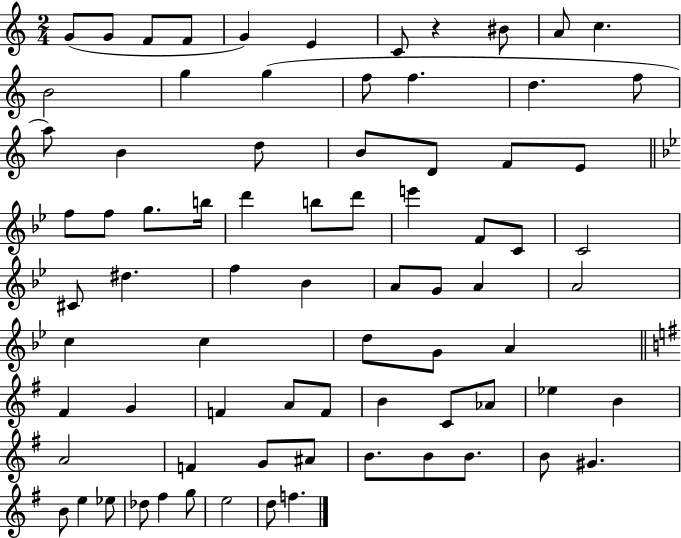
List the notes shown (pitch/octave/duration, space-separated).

G4/e G4/e F4/e F4/e G4/q E4/q C4/e R/q B#4/e A4/e C5/q. B4/h G5/q G5/q F5/e F5/q. D5/q. F5/e A5/e B4/q D5/e B4/e D4/e F4/e E4/e F5/e F5/e G5/e. B5/s D6/q B5/e D6/e E6/q F4/e C4/e C4/h C#4/e D#5/q. F5/q Bb4/q A4/e G4/e A4/q A4/h C5/q C5/q D5/e G4/e A4/q F#4/q G4/q F4/q A4/e F4/e B4/q C4/e Ab4/e Eb5/q B4/q A4/h F4/q G4/e A#4/e B4/e. B4/e B4/e. B4/e G#4/q. B4/e E5/q Eb5/e Db5/e F#5/q G5/e E5/h D5/e F5/q.